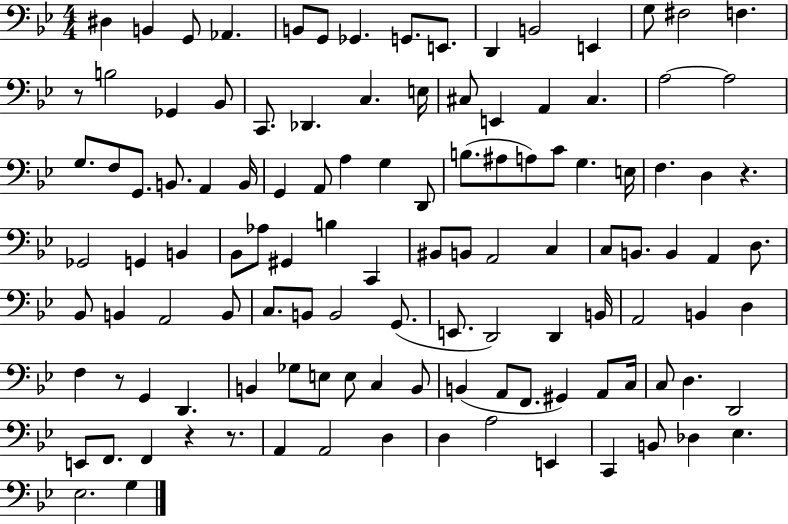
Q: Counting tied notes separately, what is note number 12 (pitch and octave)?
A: E2